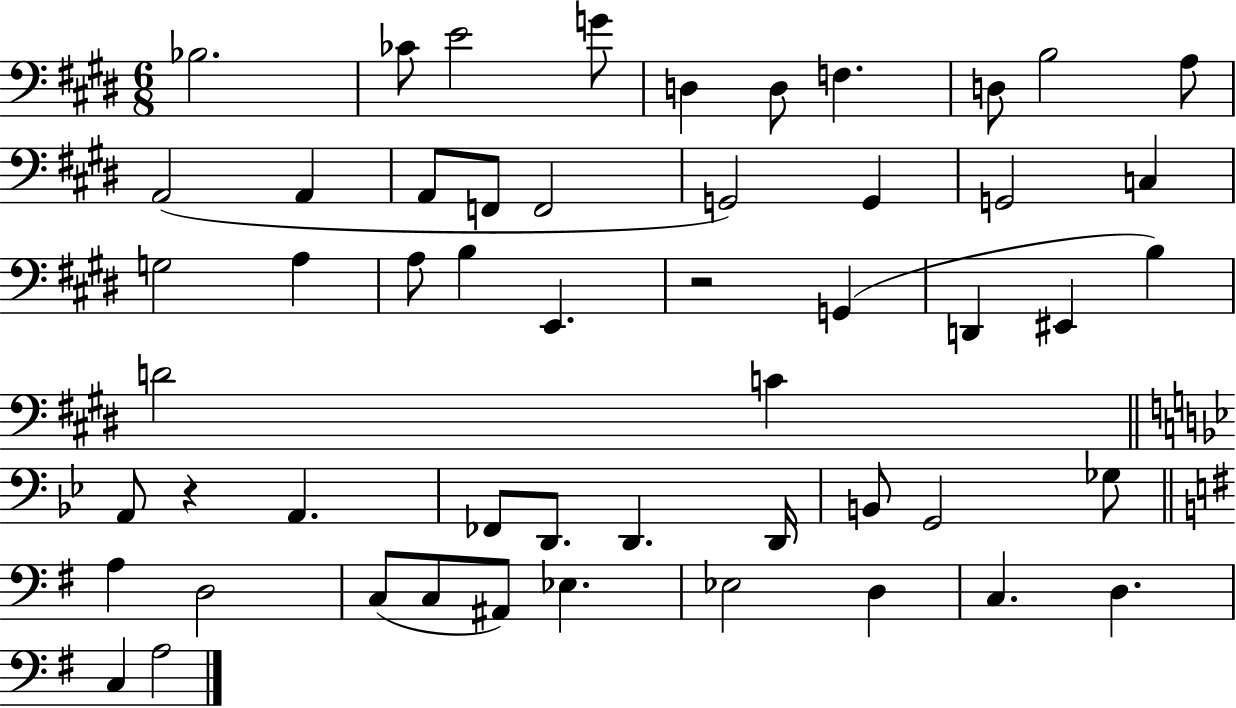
Bb3/h. Cb4/e E4/h G4/e D3/q D3/e F3/q. D3/e B3/h A3/e A2/h A2/q A2/e F2/e F2/h G2/h G2/q G2/h C3/q G3/h A3/q A3/e B3/q E2/q. R/h G2/q D2/q E#2/q B3/q D4/h C4/q A2/e R/q A2/q. Fb2/e D2/e. D2/q. D2/s B2/e G2/h Gb3/e A3/q D3/h C3/e C3/e A#2/e Eb3/q. Eb3/h D3/q C3/q. D3/q. C3/q A3/h